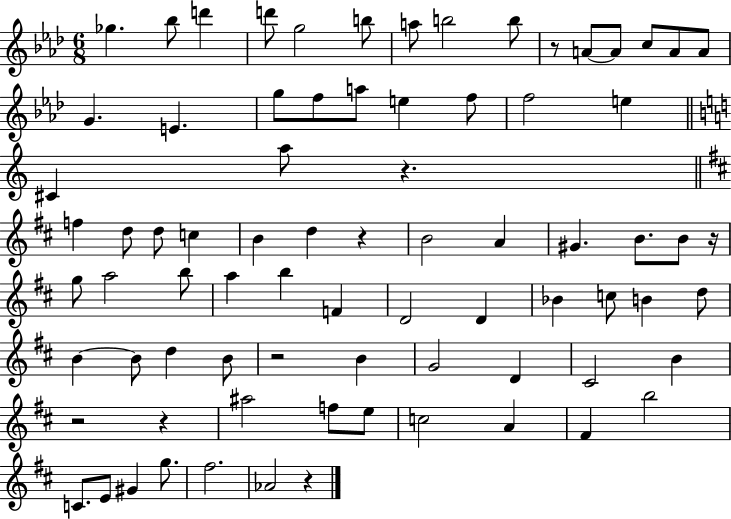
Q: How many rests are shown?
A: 8